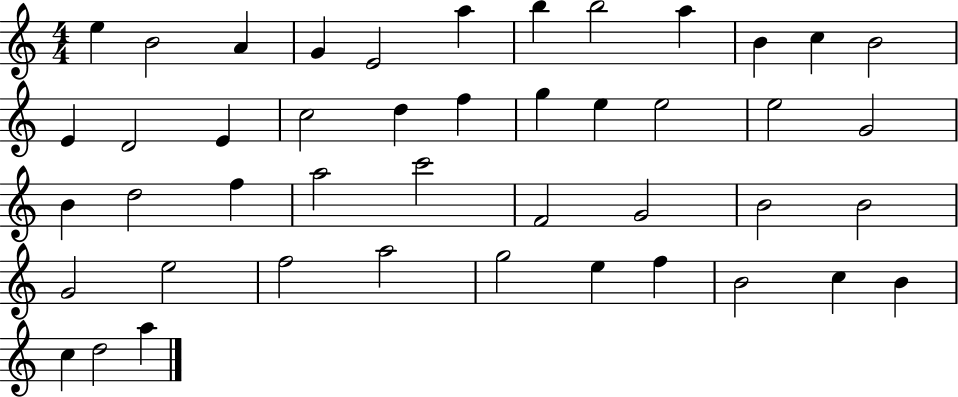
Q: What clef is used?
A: treble